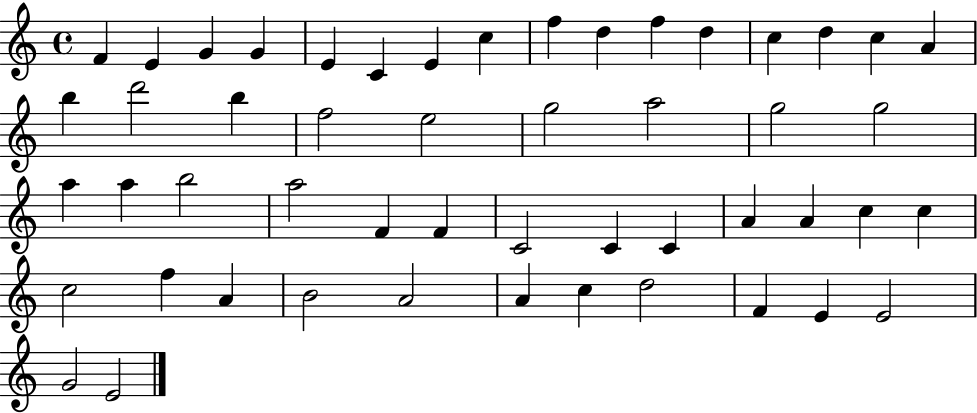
X:1
T:
M:C
L:1/8
K:C
F2 E2 G2 G2 | E2 C2 E2 c2 | f2 d2 f2 d2 | c2 d2 c2 A2 |
b2 d'4 b2 | f4 e4 | g4 a4 | g4 g4 |
a2 a2 b4 | a4 F2 F2 | C4 C2 C2 | A2 A2 c2 c2 |
c4 f2 A2 | B4 A4 | A2 c2 d4 | F2 E2 E4 |
G4 E4 |]